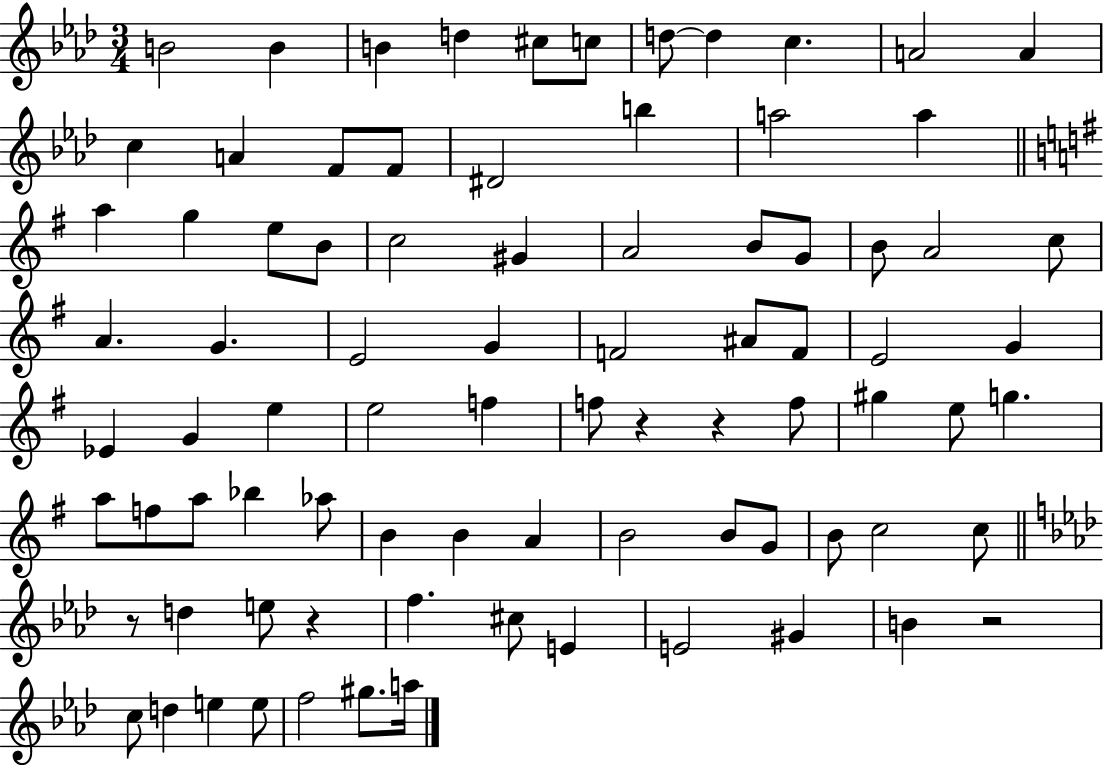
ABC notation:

X:1
T:
M:3/4
L:1/8
K:Ab
=B4 =B2 | =B2 =d2 ^c =c | =d- =d2 c3 | =A4 =A2 |
c2 =A2 F F | ^D4 =b2 | =a4 =a2 ||
K:Em
a2 g2 e B | c4 ^G2 | A4 B G | B A4 c |
A3 G3 | E4 G2 | =F4 ^A =F | E4 G2 |
_E2 G2 =e2 | e4 =f2 | =f z2 z2 =f | ^g2 e =g3 |
a =f a _b2 _a | B2 B2 A2 | B4 B G | B c4 c ||
K:Ab
z =d2 =e z2 | f3 ^c =E2 | =E4 ^G2 | =B2 z4 |
c =d2 =e2 =e | f4 ^g3/2 =a/2 |]